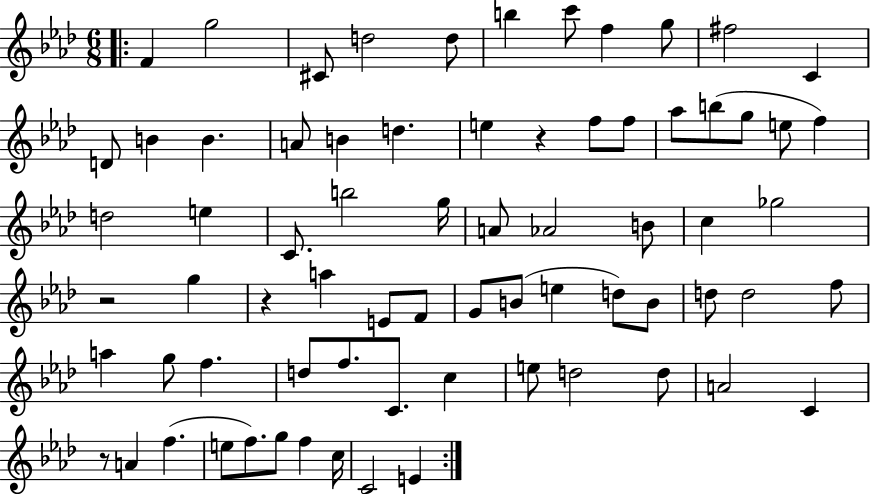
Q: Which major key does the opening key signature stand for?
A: Ab major